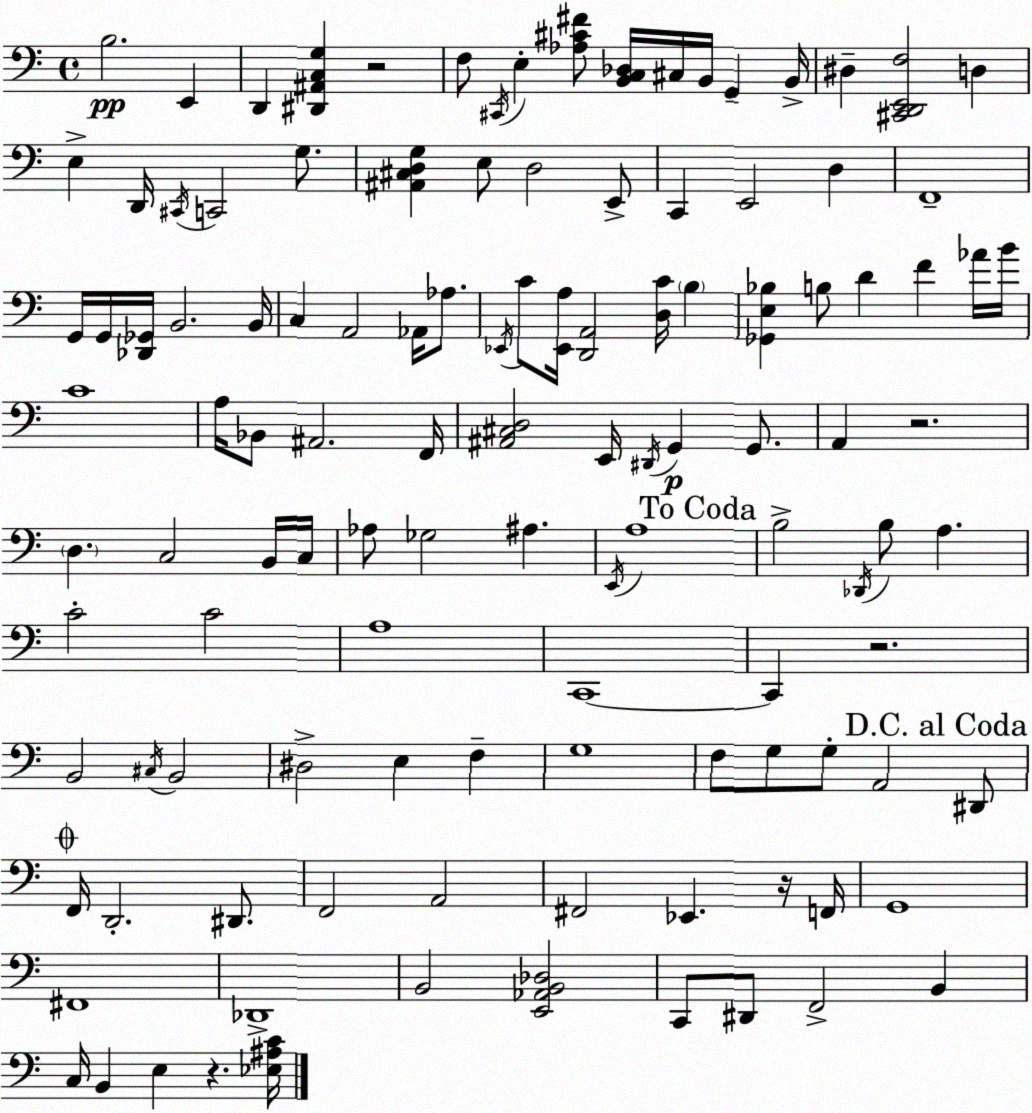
X:1
T:
M:C
L:1/8
K:C clef=bass
!pp!B,6 E,,2 | D,,2 [^D,,^A,,C,G,]2 z4 | F, {/^C,,/2} .E,2 [_A,^C^F] [B,,=C,_D,]/2 ^C,/2 B,,/2 !tenuto!G,,2 !accent!B,,/2 | !tenuto!^D,2 [^C,,=D,,E,,F,]4 =D,2 |
!accent!E,2 D,,/2 {/^C,,/2} =C,,4 G,3/2 | [^A,,^C,D,G,]2 E, D,4 !accent!E,, | C,,2 E,,4 D,2 | !tenuto!F,,8 |
G,,/2 G,,/2 [_D,,_G,,]/2 B,,6 B,,/2 | C,2 A,,4 _A,,/2 _A,3/2 | {/_E,,/2} C [_E,,A,]/2 [D,,A,,]4 [D,C]/2 B,2 | [_G,,E,_B,]2 =B, D2 F2 _A/2 =B/2 |
C8 | A,/2 _B,, ^A,,6 F,,/2 | [^A,,^C,D,]4 E,,/2 {/^D,,/2} !p!G,,2 G,,3/2 | A,,2 z6 |
D,3 C,4 B,,/2 C,/2 | _A, _G,4 ^A,3 | {/E,,/2} A,8 "^To Coda"| !accent!B,4 {/_D,,/2} B, A,3 |
.C4 C4 | A,8 | C,,8- | C,,2 z6 |
B,,4 {/^C,/2} B,,4 | !accent!^D,4 E,2 !tenuto!F,2 | G,8 | F, G, .G, A,,4 ^D,, "^D.C. al Coda"|
!coda!F,,/2 .D,,6 ^D,,3/2 | F,,4 A,,4 | ^F,,4 _E,,3 z/2 =F,,/2 | G,,8 |
^F,,8 | !accent!_D,,8 | B,,4 [E,,_A,,B,,_D,]4 | C,, ^D,, !accent!F,,4 B,,2 |
C,/2 B,,2 E,2 z3 [_E,^A,C]/2 |]